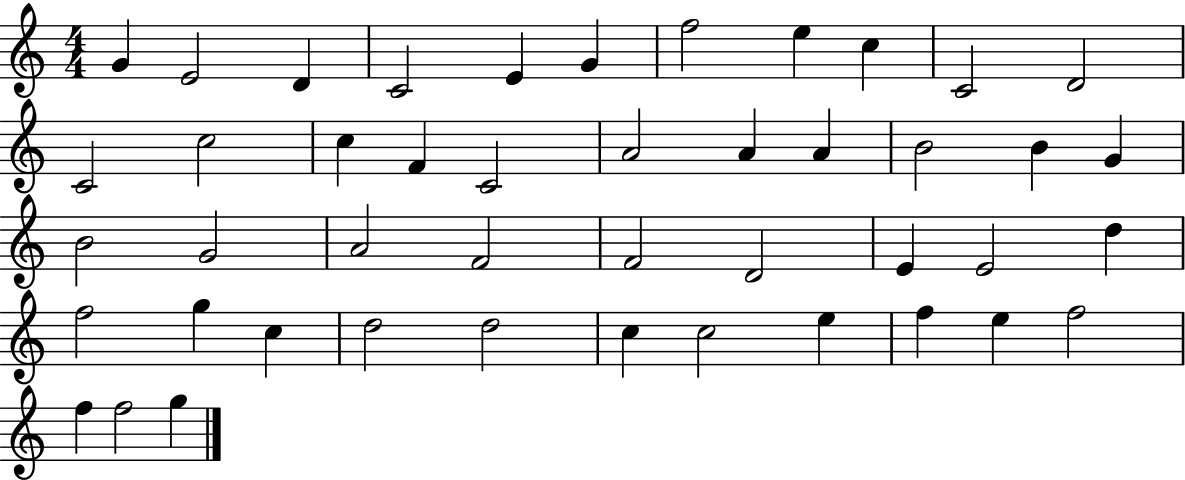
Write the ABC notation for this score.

X:1
T:
M:4/4
L:1/8
K:C
G2 E4 D2 | C4 E2 G2 | f4 e2 c2 | C4 D4 |
C4 c4 | c2 F2 C4 | A4 A2 A2 | B4 B2 G2 |
B4 G4 | A4 F4 | F4 D4 | E2 E4 d2 |
f4 g2 c2 | d4 d4 | c2 c4 e2 | f2 e2 f4 |
f2 f4 g2 |]